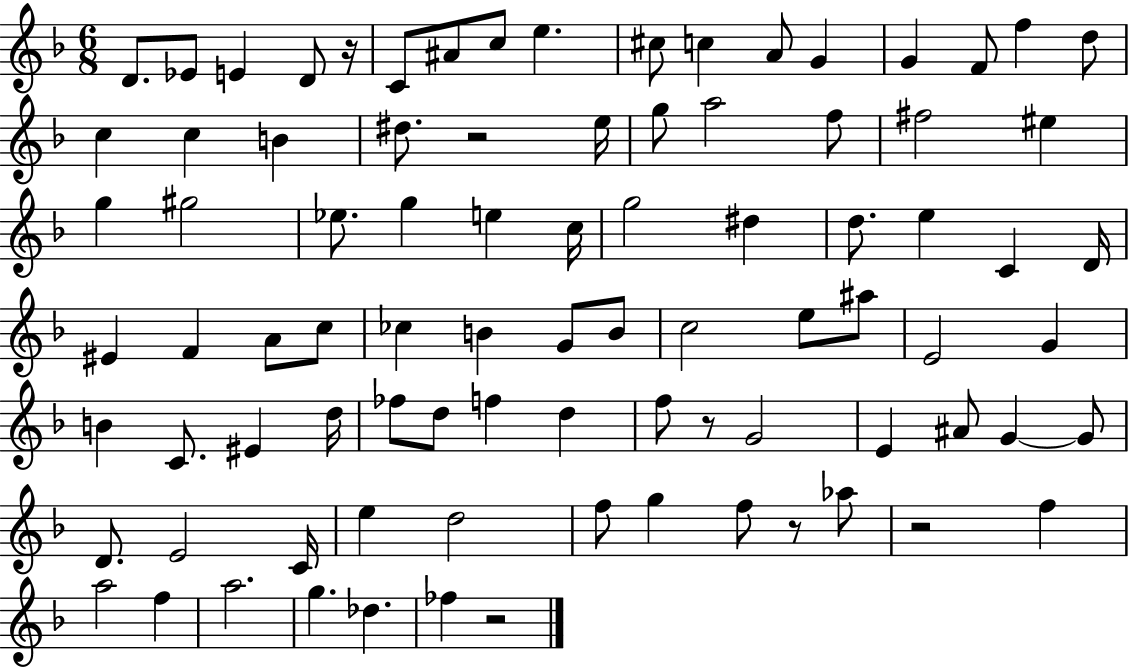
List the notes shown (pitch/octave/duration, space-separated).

D4/e. Eb4/e E4/q D4/e R/s C4/e A#4/e C5/e E5/q. C#5/e C5/q A4/e G4/q G4/q F4/e F5/q D5/e C5/q C5/q B4/q D#5/e. R/h E5/s G5/e A5/h F5/e F#5/h E#5/q G5/q G#5/h Eb5/e. G5/q E5/q C5/s G5/h D#5/q D5/e. E5/q C4/q D4/s E#4/q F4/q A4/e C5/e Cb5/q B4/q G4/e B4/e C5/h E5/e A#5/e E4/h G4/q B4/q C4/e. E#4/q D5/s Fb5/e D5/e F5/q D5/q F5/e R/e G4/h E4/q A#4/e G4/q G4/e D4/e. E4/h C4/s E5/q D5/h F5/e G5/q F5/e R/e Ab5/e R/h F5/q A5/h F5/q A5/h. G5/q. Db5/q. Fb5/q R/h